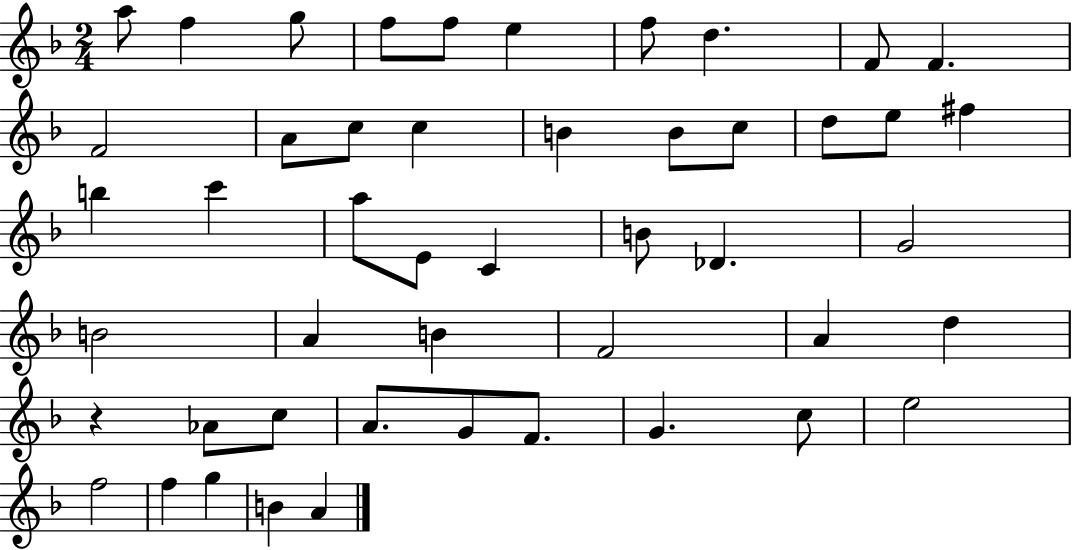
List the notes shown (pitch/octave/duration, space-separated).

A5/e F5/q G5/e F5/e F5/e E5/q F5/e D5/q. F4/e F4/q. F4/h A4/e C5/e C5/q B4/q B4/e C5/e D5/e E5/e F#5/q B5/q C6/q A5/e E4/e C4/q B4/e Db4/q. G4/h B4/h A4/q B4/q F4/h A4/q D5/q R/q Ab4/e C5/e A4/e. G4/e F4/e. G4/q. C5/e E5/h F5/h F5/q G5/q B4/q A4/q